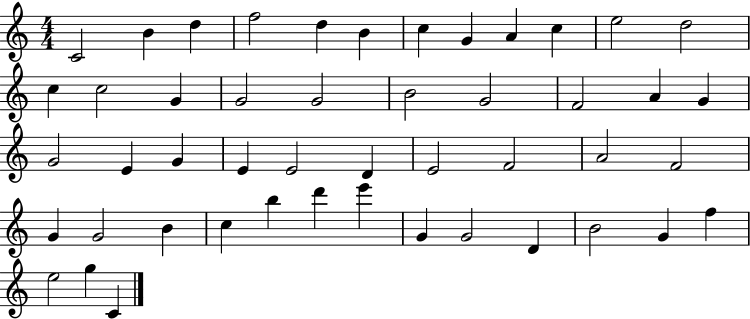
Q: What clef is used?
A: treble